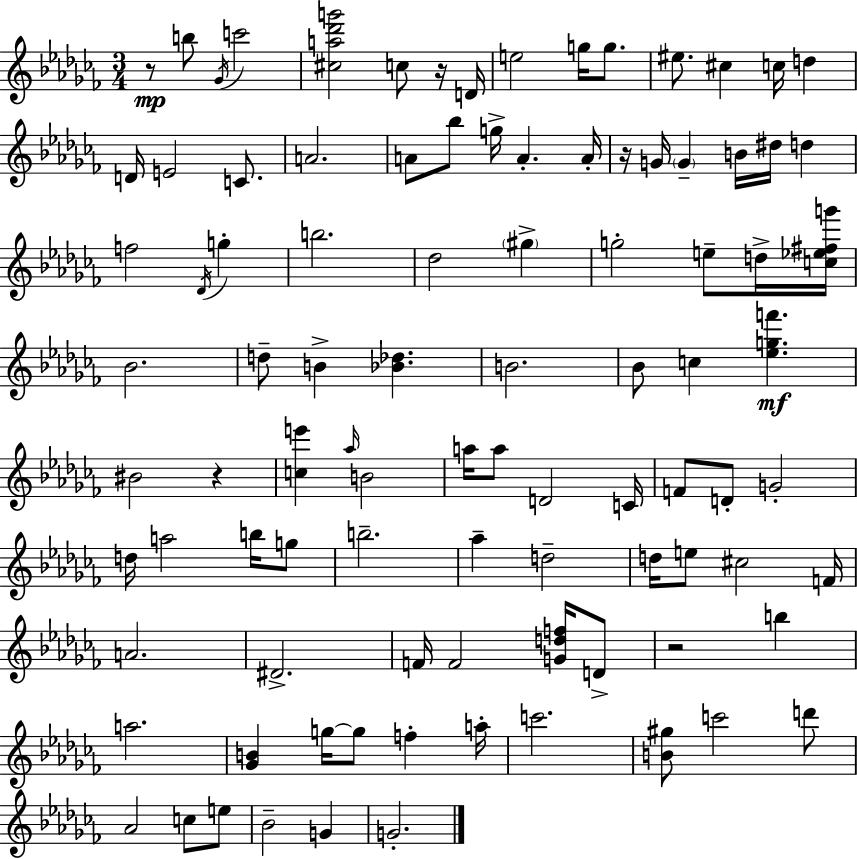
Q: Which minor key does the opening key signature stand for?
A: Ab minor